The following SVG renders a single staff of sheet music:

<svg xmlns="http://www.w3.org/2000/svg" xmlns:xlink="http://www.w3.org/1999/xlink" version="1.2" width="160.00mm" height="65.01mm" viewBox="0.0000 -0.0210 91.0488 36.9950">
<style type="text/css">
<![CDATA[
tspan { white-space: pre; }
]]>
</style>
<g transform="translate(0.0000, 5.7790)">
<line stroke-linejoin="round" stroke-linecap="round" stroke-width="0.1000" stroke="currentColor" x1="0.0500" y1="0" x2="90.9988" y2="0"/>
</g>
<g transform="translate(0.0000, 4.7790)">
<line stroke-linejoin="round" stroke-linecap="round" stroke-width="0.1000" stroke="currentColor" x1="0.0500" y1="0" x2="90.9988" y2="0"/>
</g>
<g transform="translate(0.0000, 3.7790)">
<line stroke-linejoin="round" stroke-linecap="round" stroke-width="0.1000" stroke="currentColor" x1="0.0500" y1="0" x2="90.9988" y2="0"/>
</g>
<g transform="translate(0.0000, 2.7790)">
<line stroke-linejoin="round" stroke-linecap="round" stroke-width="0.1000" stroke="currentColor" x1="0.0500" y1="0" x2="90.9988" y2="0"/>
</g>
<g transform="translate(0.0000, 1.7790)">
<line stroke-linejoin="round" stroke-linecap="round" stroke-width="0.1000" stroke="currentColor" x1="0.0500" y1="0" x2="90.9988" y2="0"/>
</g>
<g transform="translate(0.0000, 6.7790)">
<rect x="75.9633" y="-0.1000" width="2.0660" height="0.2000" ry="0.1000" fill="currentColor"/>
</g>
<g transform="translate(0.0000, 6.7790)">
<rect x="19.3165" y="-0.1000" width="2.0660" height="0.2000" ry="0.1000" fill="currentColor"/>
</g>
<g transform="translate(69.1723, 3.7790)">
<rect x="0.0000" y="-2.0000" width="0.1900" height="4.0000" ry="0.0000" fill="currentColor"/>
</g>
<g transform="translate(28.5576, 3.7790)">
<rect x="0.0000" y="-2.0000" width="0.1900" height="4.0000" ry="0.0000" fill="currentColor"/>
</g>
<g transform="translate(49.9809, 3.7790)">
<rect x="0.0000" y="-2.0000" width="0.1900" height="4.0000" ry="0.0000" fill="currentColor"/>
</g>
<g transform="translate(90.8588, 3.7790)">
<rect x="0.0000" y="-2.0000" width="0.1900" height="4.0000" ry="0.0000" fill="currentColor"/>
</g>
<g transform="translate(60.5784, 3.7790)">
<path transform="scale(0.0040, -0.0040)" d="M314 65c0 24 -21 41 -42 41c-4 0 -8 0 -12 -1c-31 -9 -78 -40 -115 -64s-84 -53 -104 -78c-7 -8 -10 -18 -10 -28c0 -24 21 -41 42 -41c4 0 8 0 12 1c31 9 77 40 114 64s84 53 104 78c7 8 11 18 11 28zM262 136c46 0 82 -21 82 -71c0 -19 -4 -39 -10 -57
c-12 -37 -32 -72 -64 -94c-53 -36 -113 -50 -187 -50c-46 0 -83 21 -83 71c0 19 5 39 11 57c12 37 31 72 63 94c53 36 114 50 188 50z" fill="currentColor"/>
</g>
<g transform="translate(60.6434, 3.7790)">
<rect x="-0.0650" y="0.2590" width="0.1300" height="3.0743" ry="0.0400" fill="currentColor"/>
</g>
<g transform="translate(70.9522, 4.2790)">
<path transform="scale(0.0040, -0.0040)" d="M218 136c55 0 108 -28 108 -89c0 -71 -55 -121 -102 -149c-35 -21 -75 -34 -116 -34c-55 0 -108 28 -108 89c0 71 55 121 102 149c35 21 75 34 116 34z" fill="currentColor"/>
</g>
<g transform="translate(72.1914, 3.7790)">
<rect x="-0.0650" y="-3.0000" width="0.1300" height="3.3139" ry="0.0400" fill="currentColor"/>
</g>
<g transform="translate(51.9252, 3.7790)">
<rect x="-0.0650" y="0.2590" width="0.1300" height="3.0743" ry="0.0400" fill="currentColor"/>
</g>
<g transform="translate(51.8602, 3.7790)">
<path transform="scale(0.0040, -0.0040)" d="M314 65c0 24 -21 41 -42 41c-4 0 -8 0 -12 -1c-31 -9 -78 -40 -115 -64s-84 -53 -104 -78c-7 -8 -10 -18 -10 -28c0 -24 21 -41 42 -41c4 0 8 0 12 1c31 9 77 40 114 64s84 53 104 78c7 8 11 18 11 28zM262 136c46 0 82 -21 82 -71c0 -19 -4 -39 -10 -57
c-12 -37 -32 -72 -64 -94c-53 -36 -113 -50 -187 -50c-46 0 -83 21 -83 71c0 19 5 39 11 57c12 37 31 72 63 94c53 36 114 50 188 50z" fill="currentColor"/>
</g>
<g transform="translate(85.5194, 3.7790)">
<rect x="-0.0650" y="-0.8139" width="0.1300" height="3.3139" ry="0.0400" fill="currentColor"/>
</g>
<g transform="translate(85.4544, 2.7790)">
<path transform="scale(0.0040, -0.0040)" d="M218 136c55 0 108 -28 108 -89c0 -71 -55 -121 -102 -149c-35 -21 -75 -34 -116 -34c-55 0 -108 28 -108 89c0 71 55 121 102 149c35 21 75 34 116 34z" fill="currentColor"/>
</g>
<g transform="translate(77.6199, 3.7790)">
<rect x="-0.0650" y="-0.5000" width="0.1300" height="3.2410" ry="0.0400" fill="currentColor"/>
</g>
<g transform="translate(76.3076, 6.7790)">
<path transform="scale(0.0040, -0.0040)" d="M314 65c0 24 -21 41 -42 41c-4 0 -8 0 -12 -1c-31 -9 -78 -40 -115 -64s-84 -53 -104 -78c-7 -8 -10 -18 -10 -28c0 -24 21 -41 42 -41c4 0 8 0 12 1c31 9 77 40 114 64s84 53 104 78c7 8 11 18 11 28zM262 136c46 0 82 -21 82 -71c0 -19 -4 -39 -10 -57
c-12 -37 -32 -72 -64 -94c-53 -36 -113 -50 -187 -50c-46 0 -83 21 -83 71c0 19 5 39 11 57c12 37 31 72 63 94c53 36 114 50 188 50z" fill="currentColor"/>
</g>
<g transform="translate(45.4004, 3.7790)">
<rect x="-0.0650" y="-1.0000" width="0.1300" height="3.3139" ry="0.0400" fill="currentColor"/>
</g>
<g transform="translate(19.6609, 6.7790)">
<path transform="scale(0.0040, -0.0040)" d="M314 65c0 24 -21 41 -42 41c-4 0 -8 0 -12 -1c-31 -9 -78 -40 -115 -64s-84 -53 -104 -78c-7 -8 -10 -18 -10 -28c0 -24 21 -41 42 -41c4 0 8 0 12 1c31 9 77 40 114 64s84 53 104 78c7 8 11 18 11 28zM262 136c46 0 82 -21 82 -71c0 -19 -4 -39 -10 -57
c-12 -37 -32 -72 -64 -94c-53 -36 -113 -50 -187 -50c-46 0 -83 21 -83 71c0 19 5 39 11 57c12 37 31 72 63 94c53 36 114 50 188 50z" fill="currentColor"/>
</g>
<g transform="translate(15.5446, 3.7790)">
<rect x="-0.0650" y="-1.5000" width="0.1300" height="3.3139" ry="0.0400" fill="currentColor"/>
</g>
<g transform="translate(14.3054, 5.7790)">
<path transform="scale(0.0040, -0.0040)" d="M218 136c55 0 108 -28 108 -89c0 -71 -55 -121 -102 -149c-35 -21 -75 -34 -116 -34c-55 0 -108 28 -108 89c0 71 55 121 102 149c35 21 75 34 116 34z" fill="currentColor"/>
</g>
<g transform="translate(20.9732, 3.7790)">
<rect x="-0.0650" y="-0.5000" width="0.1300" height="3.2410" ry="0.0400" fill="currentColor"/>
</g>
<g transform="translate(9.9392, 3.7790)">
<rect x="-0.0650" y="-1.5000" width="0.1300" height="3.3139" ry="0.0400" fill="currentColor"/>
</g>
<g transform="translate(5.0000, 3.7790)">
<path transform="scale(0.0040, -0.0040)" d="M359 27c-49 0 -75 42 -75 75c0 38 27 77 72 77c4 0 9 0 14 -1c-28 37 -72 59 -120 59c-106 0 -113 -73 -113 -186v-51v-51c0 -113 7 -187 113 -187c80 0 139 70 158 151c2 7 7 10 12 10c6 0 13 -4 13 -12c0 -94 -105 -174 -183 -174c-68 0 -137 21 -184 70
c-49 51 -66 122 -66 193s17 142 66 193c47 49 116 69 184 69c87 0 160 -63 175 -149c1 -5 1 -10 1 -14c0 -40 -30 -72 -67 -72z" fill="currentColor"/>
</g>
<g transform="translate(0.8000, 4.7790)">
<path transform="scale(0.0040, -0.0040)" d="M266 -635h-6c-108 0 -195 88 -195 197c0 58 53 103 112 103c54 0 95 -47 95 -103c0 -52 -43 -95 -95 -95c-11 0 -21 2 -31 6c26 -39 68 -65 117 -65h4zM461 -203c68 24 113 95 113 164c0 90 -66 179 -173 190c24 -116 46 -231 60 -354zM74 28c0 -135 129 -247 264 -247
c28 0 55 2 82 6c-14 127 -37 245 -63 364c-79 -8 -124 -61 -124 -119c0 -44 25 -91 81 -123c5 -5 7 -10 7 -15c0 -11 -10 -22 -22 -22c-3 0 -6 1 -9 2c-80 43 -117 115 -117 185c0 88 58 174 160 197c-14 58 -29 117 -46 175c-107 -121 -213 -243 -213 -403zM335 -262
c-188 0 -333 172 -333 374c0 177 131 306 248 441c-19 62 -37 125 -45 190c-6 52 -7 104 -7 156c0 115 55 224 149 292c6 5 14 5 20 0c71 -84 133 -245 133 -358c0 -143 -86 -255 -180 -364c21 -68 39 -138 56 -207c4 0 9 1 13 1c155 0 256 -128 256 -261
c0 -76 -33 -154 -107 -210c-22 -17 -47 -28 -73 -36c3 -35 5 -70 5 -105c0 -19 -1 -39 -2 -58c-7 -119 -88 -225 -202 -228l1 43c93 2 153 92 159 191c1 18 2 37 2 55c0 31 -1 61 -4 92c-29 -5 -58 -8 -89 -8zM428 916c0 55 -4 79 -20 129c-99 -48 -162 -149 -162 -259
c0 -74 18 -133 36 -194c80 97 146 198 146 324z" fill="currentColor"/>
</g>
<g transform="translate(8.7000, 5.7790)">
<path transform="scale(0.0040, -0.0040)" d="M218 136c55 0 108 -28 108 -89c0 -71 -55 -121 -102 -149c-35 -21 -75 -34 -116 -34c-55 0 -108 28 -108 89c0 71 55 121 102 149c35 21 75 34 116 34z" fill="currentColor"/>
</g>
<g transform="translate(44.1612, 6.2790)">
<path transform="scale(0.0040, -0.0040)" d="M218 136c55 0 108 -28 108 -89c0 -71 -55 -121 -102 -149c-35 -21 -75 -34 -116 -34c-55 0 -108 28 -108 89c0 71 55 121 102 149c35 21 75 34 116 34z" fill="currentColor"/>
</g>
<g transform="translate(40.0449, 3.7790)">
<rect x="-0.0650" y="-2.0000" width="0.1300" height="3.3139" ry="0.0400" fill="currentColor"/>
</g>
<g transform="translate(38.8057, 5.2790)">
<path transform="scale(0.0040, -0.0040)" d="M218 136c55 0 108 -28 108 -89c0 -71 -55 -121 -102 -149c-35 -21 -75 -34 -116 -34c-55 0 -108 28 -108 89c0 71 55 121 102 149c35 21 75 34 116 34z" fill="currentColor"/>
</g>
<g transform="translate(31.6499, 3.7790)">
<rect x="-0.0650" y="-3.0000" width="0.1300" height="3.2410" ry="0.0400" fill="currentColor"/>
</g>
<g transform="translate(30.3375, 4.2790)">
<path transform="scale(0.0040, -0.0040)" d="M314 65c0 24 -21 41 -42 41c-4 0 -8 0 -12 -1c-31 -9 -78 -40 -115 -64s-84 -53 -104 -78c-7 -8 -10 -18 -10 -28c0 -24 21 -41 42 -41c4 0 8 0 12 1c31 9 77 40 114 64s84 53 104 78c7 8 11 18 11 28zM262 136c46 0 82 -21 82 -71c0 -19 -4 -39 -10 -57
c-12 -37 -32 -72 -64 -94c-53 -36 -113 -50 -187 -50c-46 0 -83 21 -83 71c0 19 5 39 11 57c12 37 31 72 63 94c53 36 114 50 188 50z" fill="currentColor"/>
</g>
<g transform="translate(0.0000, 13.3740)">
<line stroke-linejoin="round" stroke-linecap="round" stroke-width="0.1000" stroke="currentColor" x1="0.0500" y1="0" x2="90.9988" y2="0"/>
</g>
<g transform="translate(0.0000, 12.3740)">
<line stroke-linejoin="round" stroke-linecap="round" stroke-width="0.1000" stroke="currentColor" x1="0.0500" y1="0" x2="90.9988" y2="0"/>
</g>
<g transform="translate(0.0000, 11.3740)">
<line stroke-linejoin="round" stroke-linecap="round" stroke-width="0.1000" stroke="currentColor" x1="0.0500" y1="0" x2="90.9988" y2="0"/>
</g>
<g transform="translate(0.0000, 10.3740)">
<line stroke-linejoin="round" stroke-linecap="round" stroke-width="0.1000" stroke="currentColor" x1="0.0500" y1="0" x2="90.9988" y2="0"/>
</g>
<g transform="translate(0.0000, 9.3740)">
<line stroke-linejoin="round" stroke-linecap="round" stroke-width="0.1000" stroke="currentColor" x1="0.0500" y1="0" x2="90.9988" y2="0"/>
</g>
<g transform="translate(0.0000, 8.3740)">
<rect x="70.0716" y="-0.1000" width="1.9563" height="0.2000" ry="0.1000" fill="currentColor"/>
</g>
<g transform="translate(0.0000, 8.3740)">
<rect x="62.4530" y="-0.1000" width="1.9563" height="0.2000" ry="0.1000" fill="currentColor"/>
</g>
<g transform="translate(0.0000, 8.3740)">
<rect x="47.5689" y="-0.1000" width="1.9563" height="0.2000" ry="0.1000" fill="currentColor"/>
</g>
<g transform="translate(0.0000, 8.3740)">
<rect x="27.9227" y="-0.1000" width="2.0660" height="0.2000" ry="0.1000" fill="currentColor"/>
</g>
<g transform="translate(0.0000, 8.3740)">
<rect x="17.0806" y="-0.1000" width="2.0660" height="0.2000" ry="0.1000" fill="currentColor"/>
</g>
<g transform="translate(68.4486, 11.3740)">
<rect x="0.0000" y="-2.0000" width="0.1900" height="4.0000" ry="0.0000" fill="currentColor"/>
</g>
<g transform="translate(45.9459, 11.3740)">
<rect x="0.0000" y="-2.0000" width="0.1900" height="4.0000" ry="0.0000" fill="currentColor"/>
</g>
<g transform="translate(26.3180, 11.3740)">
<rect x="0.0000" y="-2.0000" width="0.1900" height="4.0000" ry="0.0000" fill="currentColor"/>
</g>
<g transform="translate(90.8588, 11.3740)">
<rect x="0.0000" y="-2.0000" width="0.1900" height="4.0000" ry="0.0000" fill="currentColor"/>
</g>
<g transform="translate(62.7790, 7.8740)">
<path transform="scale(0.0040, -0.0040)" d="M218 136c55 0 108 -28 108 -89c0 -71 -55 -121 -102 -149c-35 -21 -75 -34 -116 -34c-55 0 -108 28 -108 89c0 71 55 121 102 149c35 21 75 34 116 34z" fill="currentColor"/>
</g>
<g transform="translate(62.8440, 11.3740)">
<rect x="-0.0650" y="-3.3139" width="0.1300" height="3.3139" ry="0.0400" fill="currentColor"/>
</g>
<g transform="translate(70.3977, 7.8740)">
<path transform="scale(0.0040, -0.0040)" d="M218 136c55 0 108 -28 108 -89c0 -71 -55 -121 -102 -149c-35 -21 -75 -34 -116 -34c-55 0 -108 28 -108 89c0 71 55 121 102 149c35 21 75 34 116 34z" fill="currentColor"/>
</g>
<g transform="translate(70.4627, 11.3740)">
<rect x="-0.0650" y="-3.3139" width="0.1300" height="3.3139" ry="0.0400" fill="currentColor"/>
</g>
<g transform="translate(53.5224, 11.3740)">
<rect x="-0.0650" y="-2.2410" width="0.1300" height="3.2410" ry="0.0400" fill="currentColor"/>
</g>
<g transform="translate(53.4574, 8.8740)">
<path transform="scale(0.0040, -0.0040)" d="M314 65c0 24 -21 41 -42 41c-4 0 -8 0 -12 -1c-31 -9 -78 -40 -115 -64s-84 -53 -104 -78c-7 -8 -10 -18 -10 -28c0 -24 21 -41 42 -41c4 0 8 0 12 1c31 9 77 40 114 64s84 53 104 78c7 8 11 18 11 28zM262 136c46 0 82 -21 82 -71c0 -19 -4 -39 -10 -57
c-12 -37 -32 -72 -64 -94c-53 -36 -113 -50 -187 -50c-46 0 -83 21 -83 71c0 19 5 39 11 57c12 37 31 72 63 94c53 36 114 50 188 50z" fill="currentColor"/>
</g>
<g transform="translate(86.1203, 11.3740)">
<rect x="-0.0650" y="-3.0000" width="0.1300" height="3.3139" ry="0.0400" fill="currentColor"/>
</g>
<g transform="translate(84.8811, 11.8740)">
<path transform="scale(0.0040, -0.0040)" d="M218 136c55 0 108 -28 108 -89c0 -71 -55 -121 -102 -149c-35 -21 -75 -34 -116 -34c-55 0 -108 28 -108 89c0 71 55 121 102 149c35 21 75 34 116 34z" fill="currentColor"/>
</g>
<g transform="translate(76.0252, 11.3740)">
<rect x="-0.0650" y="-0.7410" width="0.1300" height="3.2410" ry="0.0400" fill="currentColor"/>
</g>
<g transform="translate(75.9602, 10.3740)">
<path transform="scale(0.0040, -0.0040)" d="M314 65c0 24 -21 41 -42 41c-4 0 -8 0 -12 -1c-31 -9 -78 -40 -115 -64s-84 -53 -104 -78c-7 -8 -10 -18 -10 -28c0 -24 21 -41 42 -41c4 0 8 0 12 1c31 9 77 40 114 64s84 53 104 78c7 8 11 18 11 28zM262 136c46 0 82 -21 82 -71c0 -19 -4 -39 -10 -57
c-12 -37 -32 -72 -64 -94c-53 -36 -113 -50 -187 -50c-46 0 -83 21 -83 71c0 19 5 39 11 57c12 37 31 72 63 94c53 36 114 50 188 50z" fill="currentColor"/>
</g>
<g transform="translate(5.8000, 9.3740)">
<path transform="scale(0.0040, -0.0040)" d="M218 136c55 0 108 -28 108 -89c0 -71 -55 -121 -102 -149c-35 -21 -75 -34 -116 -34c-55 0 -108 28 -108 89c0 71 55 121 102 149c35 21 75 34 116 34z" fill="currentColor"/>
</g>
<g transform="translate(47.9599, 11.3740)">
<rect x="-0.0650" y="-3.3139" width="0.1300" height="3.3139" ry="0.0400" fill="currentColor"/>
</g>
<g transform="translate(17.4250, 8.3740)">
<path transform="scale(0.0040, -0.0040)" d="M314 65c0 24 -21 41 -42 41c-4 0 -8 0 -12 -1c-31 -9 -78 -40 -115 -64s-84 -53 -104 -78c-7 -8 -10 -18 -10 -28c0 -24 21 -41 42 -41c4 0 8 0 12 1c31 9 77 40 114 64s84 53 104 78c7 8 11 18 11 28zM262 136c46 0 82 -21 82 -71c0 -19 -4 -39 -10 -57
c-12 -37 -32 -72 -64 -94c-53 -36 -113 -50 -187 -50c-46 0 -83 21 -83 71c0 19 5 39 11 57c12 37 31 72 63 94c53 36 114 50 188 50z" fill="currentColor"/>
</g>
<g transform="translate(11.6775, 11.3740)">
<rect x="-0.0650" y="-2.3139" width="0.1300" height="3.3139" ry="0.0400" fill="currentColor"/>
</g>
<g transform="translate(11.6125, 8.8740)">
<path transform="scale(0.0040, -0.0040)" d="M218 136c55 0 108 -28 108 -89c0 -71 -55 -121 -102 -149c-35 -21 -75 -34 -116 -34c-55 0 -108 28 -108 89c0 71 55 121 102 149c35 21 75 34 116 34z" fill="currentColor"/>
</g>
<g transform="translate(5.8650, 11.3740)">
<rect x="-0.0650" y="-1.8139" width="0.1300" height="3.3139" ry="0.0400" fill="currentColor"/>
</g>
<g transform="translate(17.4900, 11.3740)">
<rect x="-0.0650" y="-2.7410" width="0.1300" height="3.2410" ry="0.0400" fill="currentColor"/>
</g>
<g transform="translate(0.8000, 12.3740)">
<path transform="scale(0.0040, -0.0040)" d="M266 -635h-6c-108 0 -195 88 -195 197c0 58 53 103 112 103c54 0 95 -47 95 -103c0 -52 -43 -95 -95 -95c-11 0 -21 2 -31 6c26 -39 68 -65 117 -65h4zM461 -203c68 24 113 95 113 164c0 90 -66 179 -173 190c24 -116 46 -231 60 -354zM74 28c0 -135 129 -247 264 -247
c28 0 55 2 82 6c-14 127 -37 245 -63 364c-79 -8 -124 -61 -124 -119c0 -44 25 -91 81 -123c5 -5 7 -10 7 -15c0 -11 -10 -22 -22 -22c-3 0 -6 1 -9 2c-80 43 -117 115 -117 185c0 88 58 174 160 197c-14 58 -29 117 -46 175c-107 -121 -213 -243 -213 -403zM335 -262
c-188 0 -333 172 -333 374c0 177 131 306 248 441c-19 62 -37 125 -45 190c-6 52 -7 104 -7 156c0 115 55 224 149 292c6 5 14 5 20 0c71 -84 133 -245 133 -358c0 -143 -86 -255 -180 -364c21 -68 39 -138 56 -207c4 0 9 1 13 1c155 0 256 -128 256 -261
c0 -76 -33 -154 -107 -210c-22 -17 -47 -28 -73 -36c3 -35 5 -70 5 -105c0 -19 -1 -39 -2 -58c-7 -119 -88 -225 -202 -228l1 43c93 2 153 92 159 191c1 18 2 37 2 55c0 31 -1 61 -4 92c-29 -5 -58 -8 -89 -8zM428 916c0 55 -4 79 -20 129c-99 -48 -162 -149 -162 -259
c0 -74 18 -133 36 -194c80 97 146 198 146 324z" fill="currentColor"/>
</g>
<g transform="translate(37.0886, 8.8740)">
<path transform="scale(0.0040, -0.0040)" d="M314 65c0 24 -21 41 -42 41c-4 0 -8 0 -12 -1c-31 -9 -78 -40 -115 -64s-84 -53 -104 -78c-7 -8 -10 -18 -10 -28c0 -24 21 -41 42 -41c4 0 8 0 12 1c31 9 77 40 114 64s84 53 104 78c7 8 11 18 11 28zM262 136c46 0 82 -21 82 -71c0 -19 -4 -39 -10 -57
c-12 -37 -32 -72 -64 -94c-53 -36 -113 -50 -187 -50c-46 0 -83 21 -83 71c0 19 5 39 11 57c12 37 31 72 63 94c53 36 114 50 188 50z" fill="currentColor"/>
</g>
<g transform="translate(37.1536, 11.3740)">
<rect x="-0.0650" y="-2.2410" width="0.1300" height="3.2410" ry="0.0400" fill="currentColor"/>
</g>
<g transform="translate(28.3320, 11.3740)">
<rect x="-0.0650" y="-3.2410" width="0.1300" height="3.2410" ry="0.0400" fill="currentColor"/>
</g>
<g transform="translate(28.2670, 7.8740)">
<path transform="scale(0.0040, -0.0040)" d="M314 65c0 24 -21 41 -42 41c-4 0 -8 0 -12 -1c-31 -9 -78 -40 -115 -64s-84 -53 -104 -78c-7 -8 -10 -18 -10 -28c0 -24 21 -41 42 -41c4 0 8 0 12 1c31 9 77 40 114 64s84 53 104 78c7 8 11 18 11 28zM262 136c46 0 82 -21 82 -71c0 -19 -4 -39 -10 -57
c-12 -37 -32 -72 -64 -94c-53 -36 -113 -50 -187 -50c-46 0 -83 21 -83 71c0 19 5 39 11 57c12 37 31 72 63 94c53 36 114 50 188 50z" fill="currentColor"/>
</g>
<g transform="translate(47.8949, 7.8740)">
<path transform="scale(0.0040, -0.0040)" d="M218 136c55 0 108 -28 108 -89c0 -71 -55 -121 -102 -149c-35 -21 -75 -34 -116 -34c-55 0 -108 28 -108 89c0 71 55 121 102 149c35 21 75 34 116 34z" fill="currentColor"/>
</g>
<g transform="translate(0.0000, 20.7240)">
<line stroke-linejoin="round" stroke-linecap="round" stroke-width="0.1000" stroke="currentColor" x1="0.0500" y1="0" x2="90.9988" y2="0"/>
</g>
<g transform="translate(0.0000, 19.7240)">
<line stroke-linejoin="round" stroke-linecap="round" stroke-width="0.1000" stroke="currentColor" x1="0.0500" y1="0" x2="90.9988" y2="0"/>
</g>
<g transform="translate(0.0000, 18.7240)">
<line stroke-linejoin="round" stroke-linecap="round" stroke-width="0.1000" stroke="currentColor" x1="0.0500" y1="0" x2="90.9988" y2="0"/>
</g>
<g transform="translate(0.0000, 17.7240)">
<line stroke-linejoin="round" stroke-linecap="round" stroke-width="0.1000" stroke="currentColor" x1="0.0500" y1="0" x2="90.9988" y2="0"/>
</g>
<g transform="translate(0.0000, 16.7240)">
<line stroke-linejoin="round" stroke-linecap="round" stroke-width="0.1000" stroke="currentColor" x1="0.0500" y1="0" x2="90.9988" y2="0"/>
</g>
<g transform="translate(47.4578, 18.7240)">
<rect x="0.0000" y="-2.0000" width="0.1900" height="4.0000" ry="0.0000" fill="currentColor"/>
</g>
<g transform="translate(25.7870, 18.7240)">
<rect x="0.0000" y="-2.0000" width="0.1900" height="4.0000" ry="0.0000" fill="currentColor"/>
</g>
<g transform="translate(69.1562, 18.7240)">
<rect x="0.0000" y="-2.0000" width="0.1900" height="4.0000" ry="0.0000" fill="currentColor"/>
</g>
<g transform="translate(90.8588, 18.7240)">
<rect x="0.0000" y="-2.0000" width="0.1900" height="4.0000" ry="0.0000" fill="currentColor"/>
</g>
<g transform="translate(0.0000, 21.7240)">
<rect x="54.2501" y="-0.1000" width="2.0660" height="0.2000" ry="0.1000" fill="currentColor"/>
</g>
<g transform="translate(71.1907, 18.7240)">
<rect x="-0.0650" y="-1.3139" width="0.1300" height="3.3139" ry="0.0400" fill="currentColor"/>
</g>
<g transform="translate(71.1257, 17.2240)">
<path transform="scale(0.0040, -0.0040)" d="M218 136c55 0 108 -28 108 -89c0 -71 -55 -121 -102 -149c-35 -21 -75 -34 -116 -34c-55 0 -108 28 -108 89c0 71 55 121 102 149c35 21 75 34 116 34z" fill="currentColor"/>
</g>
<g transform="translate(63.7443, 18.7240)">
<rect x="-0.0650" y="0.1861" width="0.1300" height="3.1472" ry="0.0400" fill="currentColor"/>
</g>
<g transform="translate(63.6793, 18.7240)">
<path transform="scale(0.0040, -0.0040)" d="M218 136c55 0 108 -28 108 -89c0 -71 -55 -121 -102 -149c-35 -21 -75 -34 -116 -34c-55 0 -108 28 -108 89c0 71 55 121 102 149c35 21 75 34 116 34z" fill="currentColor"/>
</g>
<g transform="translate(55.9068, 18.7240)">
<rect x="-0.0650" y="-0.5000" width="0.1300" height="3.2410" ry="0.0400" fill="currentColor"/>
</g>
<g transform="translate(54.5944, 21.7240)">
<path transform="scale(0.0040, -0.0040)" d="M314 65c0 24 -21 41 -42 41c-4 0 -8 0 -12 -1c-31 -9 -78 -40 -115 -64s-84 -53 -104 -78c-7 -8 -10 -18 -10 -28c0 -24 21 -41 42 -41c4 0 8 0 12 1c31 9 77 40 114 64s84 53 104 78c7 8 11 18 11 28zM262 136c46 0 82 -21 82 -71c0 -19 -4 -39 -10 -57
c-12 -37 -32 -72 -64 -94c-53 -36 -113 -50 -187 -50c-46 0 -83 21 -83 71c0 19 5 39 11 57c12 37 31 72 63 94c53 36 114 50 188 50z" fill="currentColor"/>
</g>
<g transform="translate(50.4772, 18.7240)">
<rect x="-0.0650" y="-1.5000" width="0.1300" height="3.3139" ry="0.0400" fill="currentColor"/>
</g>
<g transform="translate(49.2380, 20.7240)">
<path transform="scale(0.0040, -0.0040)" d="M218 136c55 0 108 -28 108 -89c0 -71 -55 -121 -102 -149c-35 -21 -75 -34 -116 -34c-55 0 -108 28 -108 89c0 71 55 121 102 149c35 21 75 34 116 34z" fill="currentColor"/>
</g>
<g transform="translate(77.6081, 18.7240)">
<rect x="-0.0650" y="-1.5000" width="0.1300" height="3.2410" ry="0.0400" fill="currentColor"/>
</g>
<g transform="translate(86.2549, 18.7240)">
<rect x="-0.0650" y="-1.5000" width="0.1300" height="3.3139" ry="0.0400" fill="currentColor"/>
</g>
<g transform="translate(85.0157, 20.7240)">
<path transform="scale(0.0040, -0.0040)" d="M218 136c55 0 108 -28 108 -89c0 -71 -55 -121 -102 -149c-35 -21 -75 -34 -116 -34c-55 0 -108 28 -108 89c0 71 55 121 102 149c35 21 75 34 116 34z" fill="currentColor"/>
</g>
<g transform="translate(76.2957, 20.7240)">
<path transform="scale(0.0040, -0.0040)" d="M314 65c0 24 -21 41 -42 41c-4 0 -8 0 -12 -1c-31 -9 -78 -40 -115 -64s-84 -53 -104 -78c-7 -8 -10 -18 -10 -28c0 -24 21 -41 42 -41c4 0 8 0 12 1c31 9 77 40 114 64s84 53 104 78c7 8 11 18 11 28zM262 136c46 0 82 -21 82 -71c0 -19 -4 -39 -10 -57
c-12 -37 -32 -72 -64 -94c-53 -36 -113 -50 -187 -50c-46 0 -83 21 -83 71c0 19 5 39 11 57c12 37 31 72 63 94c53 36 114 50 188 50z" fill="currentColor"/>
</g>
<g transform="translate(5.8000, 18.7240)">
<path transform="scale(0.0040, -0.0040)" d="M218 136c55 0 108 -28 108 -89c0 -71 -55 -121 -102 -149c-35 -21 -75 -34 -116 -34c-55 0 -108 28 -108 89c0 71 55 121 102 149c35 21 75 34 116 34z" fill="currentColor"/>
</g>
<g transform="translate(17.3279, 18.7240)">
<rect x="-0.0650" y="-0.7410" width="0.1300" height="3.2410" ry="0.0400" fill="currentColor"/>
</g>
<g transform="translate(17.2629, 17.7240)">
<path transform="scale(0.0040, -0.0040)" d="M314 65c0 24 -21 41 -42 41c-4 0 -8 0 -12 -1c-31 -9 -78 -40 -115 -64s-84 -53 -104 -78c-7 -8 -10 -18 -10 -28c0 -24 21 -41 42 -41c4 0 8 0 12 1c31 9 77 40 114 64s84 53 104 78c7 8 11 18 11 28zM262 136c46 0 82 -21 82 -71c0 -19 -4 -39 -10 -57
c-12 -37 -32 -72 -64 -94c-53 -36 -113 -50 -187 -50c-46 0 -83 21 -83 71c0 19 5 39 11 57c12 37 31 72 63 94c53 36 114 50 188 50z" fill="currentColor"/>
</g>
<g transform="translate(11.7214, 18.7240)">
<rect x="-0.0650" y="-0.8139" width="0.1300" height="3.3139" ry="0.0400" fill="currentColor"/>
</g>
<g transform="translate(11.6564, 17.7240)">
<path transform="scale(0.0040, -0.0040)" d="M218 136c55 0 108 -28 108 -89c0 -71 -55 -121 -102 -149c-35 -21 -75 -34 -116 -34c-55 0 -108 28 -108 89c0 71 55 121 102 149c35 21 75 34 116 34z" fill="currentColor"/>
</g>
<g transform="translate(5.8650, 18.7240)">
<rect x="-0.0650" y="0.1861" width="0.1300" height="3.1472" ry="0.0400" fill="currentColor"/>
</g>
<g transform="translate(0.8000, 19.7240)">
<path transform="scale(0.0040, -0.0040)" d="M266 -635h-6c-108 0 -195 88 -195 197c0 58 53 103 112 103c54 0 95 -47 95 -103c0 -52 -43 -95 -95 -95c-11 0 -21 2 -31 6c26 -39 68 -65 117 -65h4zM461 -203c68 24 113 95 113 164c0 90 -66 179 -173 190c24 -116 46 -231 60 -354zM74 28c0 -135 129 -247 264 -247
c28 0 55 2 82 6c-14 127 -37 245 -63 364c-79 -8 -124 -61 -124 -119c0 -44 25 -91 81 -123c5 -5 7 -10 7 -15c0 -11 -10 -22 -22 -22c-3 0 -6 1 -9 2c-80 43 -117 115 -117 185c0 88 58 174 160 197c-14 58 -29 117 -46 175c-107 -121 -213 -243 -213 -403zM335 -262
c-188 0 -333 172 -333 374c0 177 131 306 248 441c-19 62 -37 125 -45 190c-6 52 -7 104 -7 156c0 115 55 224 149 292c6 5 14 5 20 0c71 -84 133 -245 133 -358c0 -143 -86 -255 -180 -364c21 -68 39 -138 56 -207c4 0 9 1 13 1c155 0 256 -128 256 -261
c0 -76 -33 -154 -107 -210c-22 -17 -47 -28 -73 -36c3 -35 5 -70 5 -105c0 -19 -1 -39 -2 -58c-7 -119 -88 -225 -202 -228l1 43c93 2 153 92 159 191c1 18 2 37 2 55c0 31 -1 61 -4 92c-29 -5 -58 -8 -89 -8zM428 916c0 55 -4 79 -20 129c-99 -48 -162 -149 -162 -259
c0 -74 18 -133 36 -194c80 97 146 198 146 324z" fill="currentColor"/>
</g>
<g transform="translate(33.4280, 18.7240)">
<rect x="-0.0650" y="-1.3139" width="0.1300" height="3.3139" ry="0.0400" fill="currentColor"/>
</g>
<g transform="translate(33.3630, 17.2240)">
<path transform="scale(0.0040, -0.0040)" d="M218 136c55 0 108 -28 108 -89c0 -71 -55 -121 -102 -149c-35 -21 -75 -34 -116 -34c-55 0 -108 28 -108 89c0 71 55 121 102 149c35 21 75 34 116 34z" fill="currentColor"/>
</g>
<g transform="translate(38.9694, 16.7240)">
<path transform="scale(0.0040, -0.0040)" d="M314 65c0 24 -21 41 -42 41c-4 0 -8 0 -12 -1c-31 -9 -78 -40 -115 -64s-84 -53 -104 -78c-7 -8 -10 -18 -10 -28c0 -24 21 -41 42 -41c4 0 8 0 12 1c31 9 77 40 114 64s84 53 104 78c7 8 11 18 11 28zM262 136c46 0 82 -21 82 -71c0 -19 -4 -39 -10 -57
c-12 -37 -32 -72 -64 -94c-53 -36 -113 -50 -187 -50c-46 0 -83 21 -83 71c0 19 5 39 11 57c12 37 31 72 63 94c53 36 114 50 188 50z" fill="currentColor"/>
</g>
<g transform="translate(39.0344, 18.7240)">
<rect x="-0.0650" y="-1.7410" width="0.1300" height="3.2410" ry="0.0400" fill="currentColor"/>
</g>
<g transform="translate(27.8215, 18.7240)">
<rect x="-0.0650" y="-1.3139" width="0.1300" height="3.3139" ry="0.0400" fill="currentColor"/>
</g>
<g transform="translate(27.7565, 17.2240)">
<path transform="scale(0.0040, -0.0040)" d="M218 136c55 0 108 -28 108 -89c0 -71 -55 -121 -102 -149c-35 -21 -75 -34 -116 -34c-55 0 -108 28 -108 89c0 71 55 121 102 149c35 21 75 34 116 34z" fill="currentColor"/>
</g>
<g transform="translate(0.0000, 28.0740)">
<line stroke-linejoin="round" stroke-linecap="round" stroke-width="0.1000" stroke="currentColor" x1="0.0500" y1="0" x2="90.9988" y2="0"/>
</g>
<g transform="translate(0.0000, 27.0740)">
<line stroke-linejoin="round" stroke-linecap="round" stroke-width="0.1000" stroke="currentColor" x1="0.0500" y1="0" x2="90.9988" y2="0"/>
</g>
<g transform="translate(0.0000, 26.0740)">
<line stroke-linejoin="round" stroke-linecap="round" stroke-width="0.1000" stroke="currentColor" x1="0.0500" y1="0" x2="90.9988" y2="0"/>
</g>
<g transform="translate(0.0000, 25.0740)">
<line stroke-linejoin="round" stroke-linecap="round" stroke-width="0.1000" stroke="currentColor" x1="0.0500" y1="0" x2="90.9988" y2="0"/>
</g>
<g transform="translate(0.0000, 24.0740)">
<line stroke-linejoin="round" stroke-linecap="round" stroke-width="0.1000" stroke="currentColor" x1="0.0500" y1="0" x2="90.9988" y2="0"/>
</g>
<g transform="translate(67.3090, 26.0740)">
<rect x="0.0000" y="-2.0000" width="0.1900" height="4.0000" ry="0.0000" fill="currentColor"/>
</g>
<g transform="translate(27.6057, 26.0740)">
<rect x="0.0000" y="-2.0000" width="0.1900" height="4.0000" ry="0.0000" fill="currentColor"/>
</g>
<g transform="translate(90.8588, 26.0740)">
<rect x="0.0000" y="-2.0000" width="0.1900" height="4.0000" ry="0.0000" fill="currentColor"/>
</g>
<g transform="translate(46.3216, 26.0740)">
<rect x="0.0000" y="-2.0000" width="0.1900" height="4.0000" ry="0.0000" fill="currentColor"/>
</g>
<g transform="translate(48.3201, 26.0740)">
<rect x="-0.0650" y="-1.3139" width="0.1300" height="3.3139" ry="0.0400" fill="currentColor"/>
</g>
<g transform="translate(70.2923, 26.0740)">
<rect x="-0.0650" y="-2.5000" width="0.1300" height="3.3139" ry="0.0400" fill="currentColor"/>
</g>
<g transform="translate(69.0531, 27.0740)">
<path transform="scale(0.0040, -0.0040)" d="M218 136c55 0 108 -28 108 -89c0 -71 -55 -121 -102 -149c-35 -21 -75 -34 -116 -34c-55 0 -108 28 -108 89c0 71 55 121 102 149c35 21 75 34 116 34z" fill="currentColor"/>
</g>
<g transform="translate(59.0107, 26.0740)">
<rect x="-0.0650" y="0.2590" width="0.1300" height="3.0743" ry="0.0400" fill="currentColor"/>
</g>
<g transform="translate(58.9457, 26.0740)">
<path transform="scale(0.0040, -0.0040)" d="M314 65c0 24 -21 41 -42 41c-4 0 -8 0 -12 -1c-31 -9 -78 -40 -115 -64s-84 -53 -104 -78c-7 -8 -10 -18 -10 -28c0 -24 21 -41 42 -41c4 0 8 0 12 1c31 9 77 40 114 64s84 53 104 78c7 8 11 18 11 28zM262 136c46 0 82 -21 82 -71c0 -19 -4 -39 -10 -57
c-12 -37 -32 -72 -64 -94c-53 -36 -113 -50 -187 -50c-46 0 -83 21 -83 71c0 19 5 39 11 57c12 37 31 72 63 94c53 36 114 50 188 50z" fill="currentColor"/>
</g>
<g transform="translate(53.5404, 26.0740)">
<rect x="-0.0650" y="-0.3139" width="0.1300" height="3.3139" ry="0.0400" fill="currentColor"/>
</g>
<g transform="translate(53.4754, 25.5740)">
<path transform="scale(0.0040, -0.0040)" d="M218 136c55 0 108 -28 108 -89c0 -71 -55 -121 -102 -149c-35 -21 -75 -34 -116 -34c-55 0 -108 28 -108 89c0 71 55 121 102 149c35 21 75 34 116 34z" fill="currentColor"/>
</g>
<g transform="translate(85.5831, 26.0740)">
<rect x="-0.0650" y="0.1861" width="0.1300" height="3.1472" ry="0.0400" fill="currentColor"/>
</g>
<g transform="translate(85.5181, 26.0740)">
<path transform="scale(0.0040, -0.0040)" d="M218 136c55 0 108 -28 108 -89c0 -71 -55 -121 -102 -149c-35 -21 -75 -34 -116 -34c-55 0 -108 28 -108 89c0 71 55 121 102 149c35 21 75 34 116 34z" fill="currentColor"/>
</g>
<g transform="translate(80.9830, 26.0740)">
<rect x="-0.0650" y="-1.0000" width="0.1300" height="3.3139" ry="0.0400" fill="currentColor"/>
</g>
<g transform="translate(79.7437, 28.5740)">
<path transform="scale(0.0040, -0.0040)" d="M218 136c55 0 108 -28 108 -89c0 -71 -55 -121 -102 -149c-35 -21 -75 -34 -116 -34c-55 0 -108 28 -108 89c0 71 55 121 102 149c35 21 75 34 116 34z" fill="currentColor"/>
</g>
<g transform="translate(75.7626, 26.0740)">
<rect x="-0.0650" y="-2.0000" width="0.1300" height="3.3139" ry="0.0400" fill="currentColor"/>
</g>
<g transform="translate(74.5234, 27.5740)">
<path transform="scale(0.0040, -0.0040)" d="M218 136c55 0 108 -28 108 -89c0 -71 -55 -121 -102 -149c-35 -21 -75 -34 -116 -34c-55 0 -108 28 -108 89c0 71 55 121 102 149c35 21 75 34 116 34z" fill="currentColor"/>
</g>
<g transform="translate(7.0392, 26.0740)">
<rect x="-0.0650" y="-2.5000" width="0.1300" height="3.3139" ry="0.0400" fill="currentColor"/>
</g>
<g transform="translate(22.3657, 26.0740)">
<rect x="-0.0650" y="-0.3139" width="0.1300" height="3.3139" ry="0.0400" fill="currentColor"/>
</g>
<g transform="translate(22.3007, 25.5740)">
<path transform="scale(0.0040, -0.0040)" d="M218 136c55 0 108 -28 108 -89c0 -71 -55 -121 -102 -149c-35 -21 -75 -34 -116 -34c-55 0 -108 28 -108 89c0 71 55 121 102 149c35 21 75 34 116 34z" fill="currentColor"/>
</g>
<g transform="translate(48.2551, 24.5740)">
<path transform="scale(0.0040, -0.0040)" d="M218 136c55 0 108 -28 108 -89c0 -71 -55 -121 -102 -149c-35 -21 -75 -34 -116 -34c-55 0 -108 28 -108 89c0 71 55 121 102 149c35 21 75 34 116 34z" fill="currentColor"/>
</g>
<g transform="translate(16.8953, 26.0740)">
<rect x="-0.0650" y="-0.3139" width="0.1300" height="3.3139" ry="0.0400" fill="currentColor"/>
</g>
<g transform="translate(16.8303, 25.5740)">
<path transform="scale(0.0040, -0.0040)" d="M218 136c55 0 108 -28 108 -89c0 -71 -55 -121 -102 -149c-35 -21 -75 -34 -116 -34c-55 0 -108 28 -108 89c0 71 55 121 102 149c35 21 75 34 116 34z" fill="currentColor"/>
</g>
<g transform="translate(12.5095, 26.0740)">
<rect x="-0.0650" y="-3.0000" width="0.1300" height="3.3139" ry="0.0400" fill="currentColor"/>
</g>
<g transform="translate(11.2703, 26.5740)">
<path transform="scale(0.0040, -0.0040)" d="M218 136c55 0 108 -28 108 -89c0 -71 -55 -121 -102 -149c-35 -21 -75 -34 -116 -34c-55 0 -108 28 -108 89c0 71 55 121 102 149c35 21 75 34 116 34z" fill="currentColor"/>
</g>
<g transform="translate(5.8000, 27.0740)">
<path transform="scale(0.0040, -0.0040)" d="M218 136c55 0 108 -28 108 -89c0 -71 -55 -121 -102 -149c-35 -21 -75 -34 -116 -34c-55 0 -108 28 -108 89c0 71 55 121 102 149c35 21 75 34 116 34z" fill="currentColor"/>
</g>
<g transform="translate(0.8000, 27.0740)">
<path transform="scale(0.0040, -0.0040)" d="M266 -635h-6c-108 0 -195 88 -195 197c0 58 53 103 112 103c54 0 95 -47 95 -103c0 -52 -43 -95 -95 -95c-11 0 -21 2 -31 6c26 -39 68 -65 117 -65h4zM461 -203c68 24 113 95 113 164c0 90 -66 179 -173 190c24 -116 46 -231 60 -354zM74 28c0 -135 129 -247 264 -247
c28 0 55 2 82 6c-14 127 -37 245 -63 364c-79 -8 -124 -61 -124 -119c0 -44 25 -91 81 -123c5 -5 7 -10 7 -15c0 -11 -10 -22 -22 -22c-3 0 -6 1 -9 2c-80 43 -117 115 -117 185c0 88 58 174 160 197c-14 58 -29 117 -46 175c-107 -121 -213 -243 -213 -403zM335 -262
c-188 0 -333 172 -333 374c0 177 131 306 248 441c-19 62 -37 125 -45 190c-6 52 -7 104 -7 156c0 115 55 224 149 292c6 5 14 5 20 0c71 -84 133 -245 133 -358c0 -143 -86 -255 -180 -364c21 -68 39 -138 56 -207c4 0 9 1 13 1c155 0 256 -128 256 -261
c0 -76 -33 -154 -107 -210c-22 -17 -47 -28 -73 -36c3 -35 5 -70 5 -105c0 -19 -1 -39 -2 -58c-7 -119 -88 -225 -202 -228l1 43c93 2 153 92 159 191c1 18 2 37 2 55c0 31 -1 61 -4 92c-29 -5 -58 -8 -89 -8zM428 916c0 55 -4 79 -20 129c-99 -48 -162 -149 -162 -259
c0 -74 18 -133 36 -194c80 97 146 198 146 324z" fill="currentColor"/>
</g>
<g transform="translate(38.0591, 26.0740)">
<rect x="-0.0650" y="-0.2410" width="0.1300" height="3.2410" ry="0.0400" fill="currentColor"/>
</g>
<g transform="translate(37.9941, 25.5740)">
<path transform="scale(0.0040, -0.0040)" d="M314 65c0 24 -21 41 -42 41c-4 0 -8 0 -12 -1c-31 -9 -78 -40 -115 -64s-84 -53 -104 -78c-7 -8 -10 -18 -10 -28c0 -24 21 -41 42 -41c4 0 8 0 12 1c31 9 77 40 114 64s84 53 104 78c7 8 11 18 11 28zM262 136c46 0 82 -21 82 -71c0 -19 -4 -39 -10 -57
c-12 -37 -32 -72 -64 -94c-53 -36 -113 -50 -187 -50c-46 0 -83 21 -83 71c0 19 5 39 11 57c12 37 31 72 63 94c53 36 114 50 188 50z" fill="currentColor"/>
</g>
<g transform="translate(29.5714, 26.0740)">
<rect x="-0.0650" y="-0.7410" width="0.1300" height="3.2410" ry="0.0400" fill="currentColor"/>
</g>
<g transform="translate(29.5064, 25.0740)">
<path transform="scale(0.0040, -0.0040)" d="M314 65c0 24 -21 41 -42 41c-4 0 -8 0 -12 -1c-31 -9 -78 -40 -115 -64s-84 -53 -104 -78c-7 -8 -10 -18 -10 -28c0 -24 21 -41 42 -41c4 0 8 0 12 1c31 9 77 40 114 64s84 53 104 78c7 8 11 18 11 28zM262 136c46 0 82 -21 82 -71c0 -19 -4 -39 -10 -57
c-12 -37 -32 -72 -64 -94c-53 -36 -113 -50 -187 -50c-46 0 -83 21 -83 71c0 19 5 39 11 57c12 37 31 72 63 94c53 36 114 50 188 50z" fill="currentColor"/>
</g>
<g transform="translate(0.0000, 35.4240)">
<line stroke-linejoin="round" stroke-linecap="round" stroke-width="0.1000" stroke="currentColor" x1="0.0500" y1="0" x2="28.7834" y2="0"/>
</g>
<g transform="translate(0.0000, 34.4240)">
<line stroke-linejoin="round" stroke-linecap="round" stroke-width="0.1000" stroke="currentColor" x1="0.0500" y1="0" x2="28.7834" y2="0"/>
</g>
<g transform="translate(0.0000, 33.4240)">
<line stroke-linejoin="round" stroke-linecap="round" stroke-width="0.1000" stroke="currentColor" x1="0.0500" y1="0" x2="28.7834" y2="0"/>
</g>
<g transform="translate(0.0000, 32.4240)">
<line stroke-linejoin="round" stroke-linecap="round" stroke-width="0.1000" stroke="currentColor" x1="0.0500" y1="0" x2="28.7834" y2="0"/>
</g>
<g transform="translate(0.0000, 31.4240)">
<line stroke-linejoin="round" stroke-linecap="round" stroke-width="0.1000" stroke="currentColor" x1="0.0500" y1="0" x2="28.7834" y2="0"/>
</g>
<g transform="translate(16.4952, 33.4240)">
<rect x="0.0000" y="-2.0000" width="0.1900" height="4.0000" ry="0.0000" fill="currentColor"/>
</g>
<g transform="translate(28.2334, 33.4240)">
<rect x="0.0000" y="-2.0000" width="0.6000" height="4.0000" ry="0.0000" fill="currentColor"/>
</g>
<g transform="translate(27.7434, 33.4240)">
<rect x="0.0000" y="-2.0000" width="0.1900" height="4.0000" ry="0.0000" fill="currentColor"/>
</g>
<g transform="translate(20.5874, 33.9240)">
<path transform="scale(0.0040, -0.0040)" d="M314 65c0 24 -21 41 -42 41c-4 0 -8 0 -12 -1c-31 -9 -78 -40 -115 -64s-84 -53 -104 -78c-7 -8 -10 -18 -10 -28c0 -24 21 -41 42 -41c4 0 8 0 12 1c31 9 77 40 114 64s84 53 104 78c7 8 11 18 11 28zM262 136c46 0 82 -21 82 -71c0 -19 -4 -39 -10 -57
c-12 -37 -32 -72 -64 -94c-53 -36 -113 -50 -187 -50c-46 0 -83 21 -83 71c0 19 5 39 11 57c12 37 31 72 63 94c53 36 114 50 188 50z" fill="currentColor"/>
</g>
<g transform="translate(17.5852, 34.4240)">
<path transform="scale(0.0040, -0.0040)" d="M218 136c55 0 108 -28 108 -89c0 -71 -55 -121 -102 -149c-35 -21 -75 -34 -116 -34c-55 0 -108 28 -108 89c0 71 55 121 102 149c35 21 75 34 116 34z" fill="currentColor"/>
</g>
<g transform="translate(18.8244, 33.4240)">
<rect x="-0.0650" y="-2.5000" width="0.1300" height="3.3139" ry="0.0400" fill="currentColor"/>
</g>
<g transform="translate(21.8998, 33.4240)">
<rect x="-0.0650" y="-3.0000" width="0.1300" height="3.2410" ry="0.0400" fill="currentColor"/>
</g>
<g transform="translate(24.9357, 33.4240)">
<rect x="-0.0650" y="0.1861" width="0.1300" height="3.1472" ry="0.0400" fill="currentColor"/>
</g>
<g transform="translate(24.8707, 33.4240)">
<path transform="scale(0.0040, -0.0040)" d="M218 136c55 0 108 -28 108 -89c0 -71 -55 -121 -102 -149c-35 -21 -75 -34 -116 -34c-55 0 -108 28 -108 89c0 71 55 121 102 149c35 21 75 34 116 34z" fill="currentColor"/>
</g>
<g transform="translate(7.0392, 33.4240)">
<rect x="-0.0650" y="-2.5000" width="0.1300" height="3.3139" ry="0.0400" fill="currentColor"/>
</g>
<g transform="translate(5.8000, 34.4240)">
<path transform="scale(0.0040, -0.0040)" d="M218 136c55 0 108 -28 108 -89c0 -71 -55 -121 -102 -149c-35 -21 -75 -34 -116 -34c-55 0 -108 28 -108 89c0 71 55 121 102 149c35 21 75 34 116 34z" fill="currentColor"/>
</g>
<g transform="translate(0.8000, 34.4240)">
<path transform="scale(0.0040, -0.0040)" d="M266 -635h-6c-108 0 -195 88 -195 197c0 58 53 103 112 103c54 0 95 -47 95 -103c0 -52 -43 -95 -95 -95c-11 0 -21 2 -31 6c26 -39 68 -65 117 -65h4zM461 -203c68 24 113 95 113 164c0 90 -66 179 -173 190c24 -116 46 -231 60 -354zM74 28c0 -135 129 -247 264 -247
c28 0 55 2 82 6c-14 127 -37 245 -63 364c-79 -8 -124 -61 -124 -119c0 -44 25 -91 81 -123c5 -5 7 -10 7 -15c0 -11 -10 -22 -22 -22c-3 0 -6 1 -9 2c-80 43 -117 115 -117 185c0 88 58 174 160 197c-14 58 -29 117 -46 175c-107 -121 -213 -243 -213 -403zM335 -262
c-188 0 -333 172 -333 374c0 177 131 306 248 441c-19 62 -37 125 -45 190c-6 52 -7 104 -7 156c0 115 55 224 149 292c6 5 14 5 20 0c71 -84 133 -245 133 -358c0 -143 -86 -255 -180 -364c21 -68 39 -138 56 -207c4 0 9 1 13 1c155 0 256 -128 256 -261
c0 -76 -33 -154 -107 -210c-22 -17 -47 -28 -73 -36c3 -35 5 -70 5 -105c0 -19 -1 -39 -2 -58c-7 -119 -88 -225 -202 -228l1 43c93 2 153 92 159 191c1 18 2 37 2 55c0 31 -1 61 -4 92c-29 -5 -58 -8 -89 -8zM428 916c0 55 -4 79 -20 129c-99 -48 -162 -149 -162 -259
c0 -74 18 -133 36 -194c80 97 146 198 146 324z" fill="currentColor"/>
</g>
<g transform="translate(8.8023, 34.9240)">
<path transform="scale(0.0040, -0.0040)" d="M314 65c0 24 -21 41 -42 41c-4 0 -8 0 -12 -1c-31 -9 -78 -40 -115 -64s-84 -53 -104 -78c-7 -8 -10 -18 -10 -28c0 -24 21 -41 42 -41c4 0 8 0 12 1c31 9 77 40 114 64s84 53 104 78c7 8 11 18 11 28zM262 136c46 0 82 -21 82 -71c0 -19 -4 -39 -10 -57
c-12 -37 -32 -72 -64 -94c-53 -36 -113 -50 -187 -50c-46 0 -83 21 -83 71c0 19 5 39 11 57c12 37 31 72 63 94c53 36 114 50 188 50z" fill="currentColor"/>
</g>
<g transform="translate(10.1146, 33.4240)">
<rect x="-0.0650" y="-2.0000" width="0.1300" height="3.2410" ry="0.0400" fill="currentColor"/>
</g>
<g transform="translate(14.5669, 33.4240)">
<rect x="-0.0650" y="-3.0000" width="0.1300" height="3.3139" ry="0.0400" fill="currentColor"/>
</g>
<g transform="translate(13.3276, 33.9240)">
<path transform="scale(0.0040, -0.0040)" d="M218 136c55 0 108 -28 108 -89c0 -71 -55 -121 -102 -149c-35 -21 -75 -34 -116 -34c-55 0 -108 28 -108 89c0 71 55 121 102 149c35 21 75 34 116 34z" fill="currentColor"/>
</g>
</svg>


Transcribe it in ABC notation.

X:1
T:
M:C
L:1/8
K:C
E2 E2 C4 | A4 F2 D2 | B4 B4 | A2 C4 d2 |
f2 g2 a4 | b4 g4 | b2 g4 b2 | b2 d4 A2 |
B2 d2 d4 | e2 e2 f4 | E2 C4 B2 | e2 E4 E2 |
G2 A2 c2 c2 | d4 c4 | e2 c2 B4 | G2 F2 D2 B2 |
G2 F4 A2 | G2 A4 B2 |]